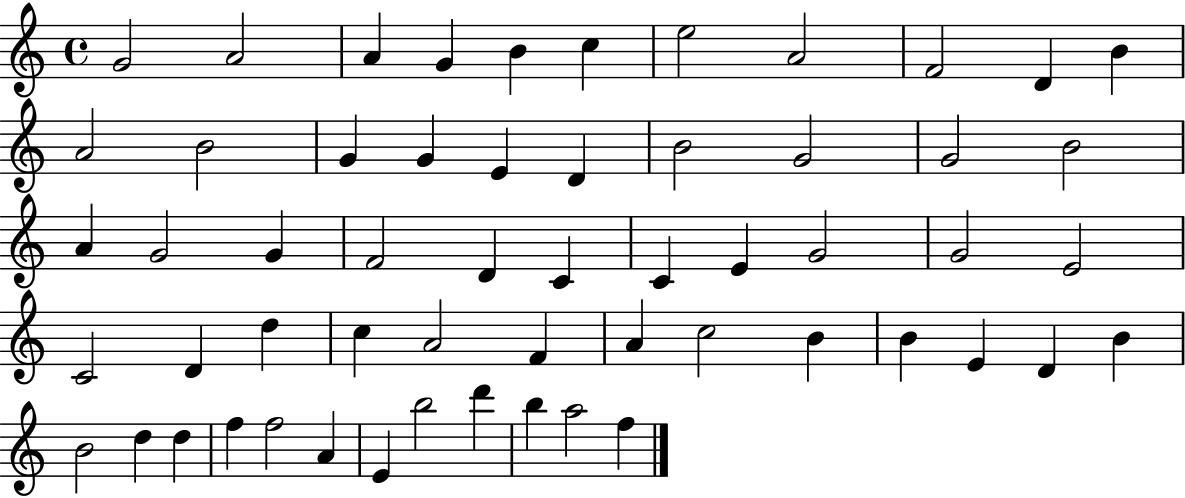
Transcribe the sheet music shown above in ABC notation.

X:1
T:
M:C
L:1/8
K:C
G4 A4 | A2 G2 B2 c2 | e4 A4 | F4 D2 B2 |
A4 B4 | G2 G2 E2 D2 | B4 G4 | G4 B4 |
A2 G4 G2 | F4 D2 C2 | C2 E2 G4 | G4 E4 |
C4 D2 d2 | c2 A4 F2 | A2 c4 B2 | B2 E2 D2 B2 |
B4 d2 d2 | f2 f4 A2 | E2 b4 d'2 | b2 a4 f2 |]